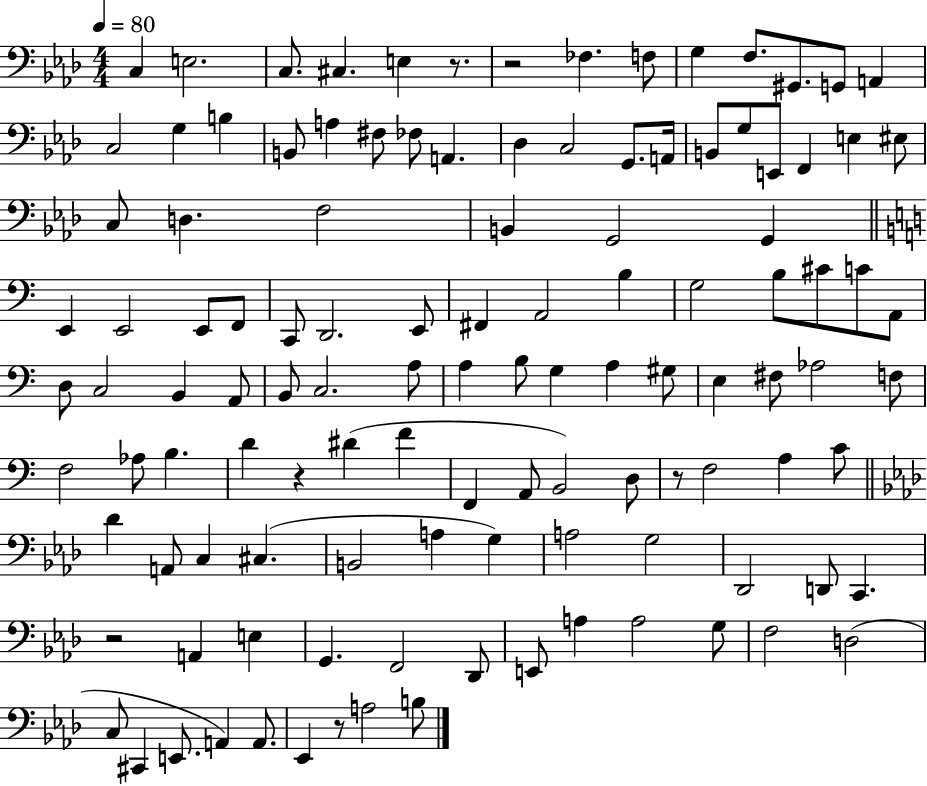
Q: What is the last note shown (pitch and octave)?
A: B3